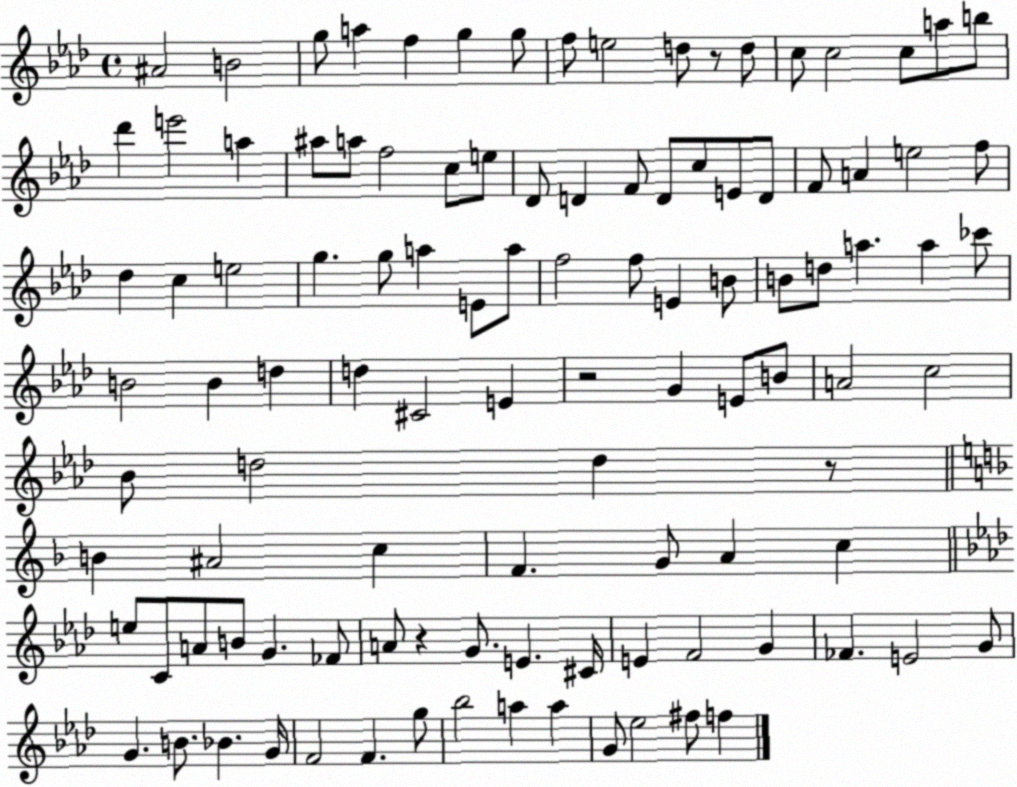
X:1
T:
M:C
L:1/8
K:Ab
^A4 =B4 | g =a2 f2 g2 g | f =e4 =d z =d | c c4 c =a =b |
d'2 =e'4 =a2 | ^a =a f4 c =e | D =D2 F =D c =E =D | F =A2 =e4 f |
d2 c2 =e4 | g3 g =a2 =E =a | f4 f =E2 =B | =B =d =a3 =a2 _c' |
=B4 =B2 =d2 | =d2 ^C4 =E2 | z4 G2 =E =B | =A4 c4 |
B =d4 =d2 z ||
K:F
=B2 ^A4 c2 | F3 G A2 c2 ||
K:Ab
=e C =A =B G3 _F | =A z2 G3/2 =E3 ^C/2 | =E2 F4 G2 | _F3 =E4 G |
G3 =B3/2 _B3 G/2 | F4 F3 g | b4 =a2 =a2 | G e4 ^f =f2 |]